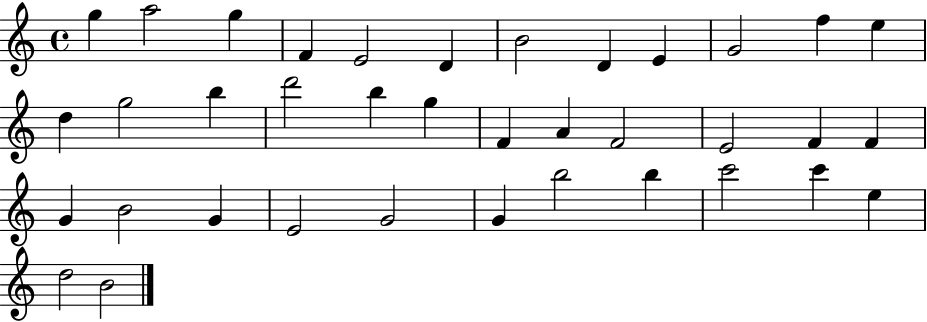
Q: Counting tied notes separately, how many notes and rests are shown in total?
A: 37